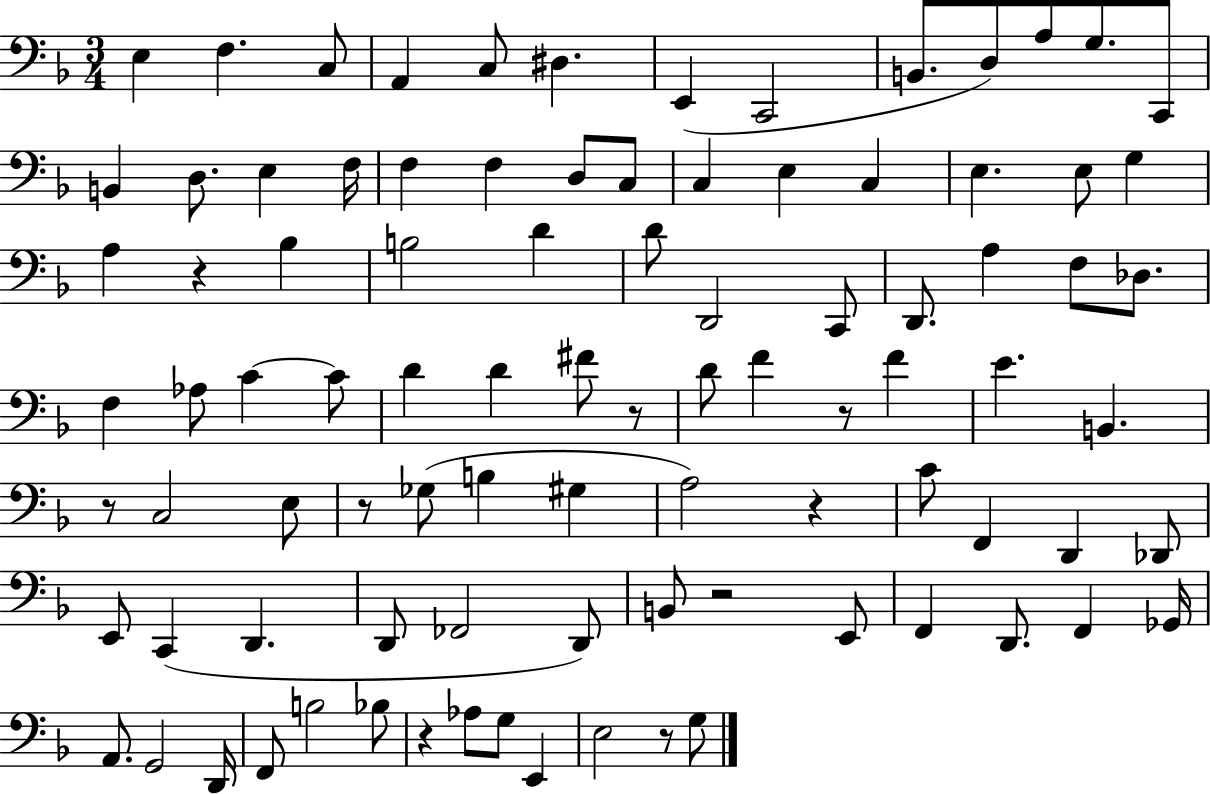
E3/q F3/q. C3/e A2/q C3/e D#3/q. E2/q C2/h B2/e. D3/e A3/e G3/e. C2/e B2/q D3/e. E3/q F3/s F3/q F3/q D3/e C3/e C3/q E3/q C3/q E3/q. E3/e G3/q A3/q R/q Bb3/q B3/h D4/q D4/e D2/h C2/e D2/e. A3/q F3/e Db3/e. F3/q Ab3/e C4/q C4/e D4/q D4/q F#4/e R/e D4/e F4/q R/e F4/q E4/q. B2/q. R/e C3/h E3/e R/e Gb3/e B3/q G#3/q A3/h R/q C4/e F2/q D2/q Db2/e E2/e C2/q D2/q. D2/e Fb2/h D2/e B2/e R/h E2/e F2/q D2/e. F2/q Gb2/s A2/e. G2/h D2/s F2/e B3/h Bb3/e R/q Ab3/e G3/e E2/q E3/h R/e G3/e